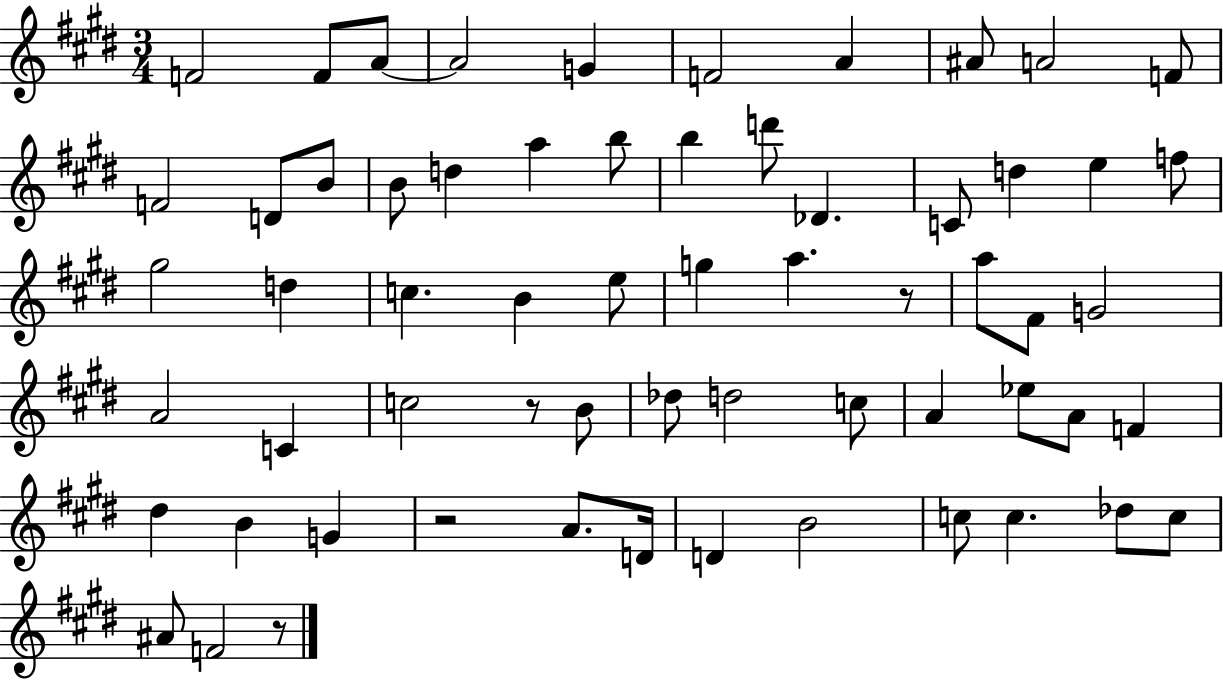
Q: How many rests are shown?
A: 4